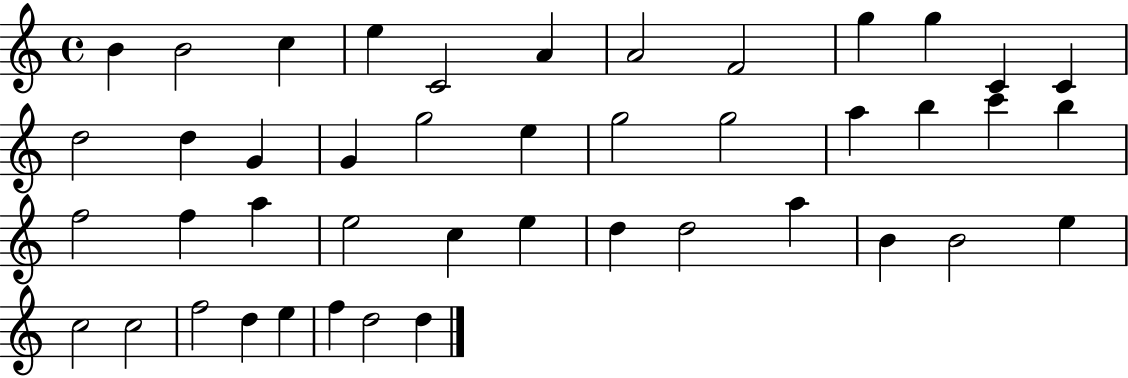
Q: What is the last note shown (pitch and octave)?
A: D5